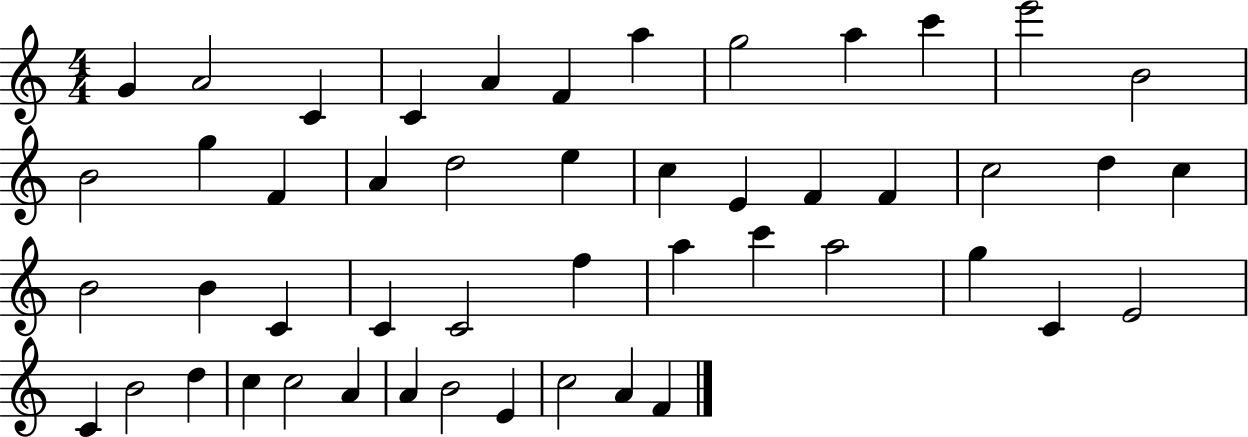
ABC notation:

X:1
T:
M:4/4
L:1/8
K:C
G2 A4 C2 | C2 A2 F2 a2 | g4 a2 c'2 | e'4 B4 |
B4 g2 F2 | A2 d4 e2 | c2 E2 F2 F2 | c4 d2 c2 |
B4 B2 C2 | C2 C4 f2 | a2 c'2 a4 | g2 C2 E4 |
C2 B4 d2 | c2 c4 A2 | A2 B4 E2 | c4 A2 F2 |]